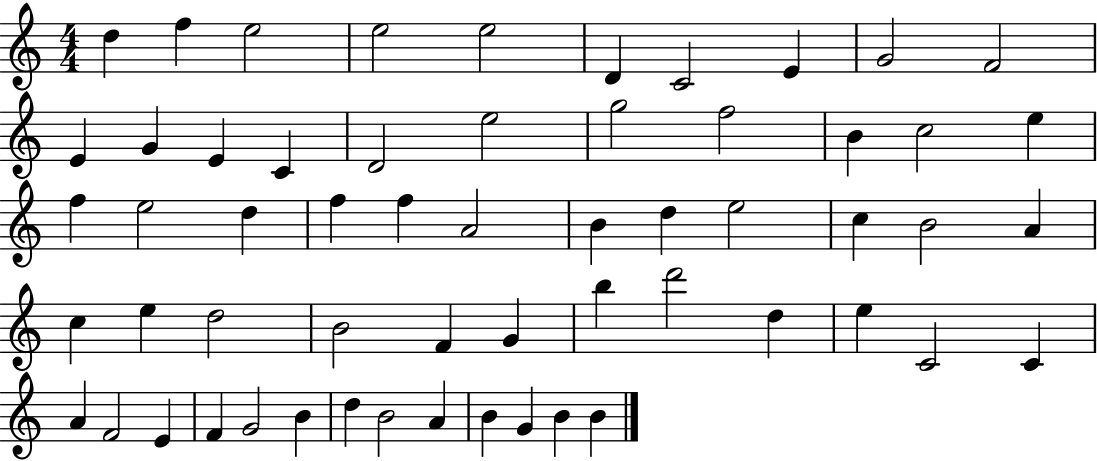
{
  \clef treble
  \numericTimeSignature
  \time 4/4
  \key c \major
  d''4 f''4 e''2 | e''2 e''2 | d'4 c'2 e'4 | g'2 f'2 | \break e'4 g'4 e'4 c'4 | d'2 e''2 | g''2 f''2 | b'4 c''2 e''4 | \break f''4 e''2 d''4 | f''4 f''4 a'2 | b'4 d''4 e''2 | c''4 b'2 a'4 | \break c''4 e''4 d''2 | b'2 f'4 g'4 | b''4 d'''2 d''4 | e''4 c'2 c'4 | \break a'4 f'2 e'4 | f'4 g'2 b'4 | d''4 b'2 a'4 | b'4 g'4 b'4 b'4 | \break \bar "|."
}